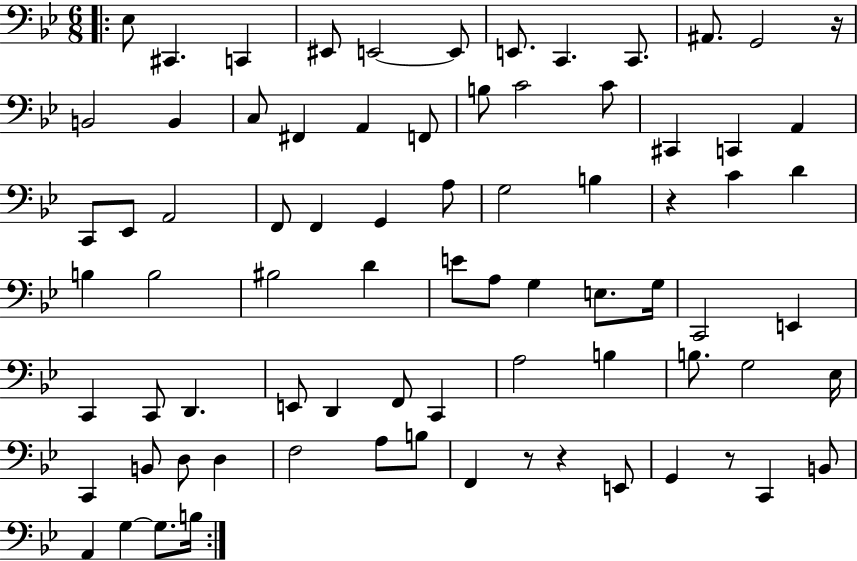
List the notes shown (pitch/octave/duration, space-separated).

Eb3/e C#2/q. C2/q E#2/e E2/h E2/e E2/e. C2/q. C2/e. A#2/e. G2/h R/s B2/h B2/q C3/e F#2/q A2/q F2/e B3/e C4/h C4/e C#2/q C2/q A2/q C2/e Eb2/e A2/h F2/e F2/q G2/q A3/e G3/h B3/q R/q C4/q D4/q B3/q B3/h B#3/h D4/q E4/e A3/e G3/q E3/e. G3/s C2/h E2/q C2/q C2/e D2/q. E2/e D2/q F2/e C2/q A3/h B3/q B3/e. G3/h Eb3/s C2/q B2/e D3/e D3/q F3/h A3/e B3/e F2/q R/e R/q E2/e G2/q R/e C2/q B2/e A2/q G3/q G3/e. B3/s